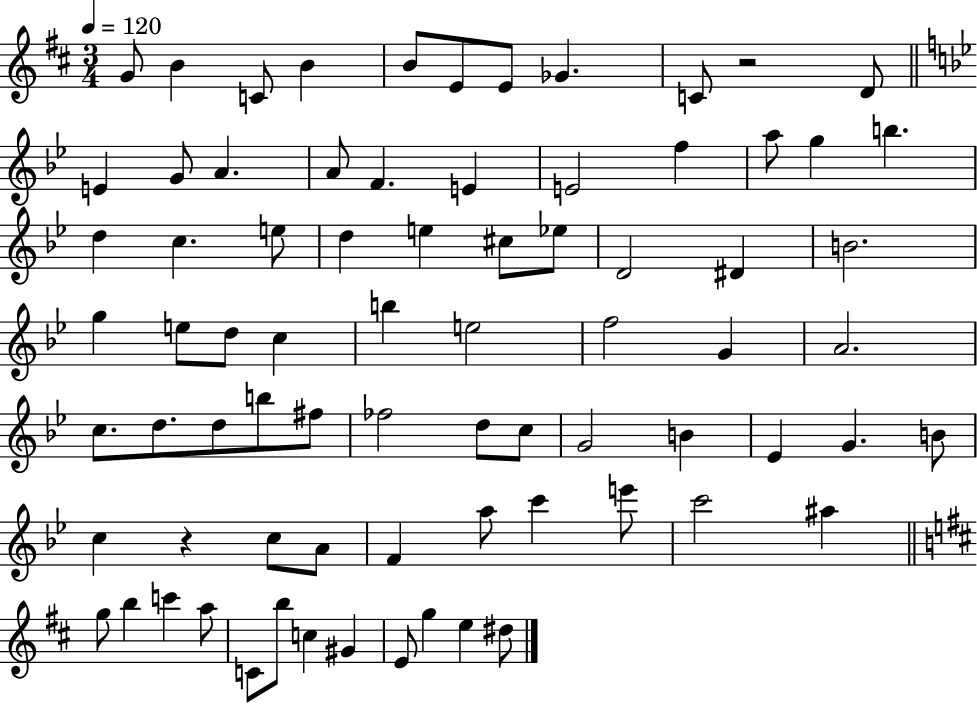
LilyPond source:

{
  \clef treble
  \numericTimeSignature
  \time 3/4
  \key d \major
  \tempo 4 = 120
  g'8 b'4 c'8 b'4 | b'8 e'8 e'8 ges'4. | c'8 r2 d'8 | \bar "||" \break \key g \minor e'4 g'8 a'4. | a'8 f'4. e'4 | e'2 f''4 | a''8 g''4 b''4. | \break d''4 c''4. e''8 | d''4 e''4 cis''8 ees''8 | d'2 dis'4 | b'2. | \break g''4 e''8 d''8 c''4 | b''4 e''2 | f''2 g'4 | a'2. | \break c''8. d''8. d''8 b''8 fis''8 | fes''2 d''8 c''8 | g'2 b'4 | ees'4 g'4. b'8 | \break c''4 r4 c''8 a'8 | f'4 a''8 c'''4 e'''8 | c'''2 ais''4 | \bar "||" \break \key d \major g''8 b''4 c'''4 a''8 | c'8 b''8 c''4 gis'4 | e'8 g''4 e''4 dis''8 | \bar "|."
}